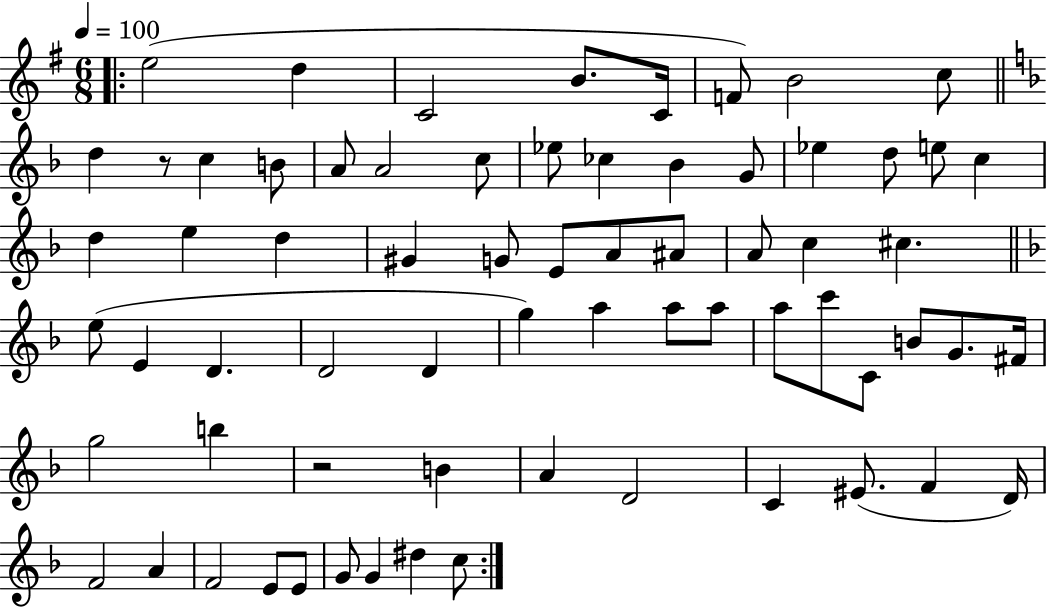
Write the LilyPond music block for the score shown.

{
  \clef treble
  \numericTimeSignature
  \time 6/8
  \key g \major
  \tempo 4 = 100
  \repeat volta 2 { \bar ".|:" e''2( d''4 | c'2 b'8. c'16 | f'8) b'2 c''8 | \bar "||" \break \key d \minor d''4 r8 c''4 b'8 | a'8 a'2 c''8 | ees''8 ces''4 bes'4 g'8 | ees''4 d''8 e''8 c''4 | \break d''4 e''4 d''4 | gis'4 g'8 e'8 a'8 ais'8 | a'8 c''4 cis''4. | \bar "||" \break \key d \minor e''8( e'4 d'4. | d'2 d'4 | g''4) a''4 a''8 a''8 | a''8 c'''8 c'8 b'8 g'8. fis'16 | \break g''2 b''4 | r2 b'4 | a'4 d'2 | c'4 eis'8.( f'4 d'16) | \break f'2 a'4 | f'2 e'8 e'8 | g'8 g'4 dis''4 c''8 | }
}